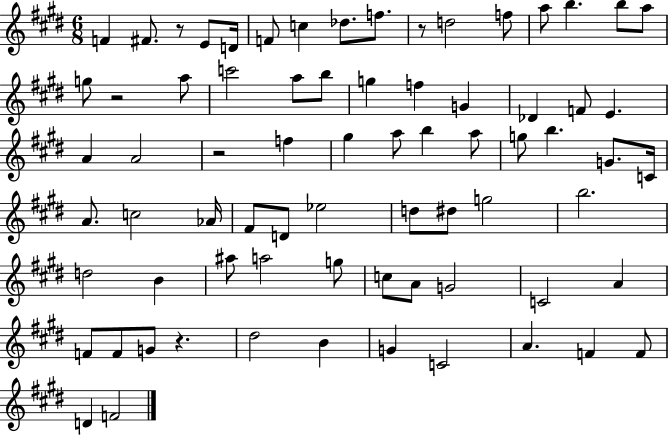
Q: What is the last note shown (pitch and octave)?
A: F4